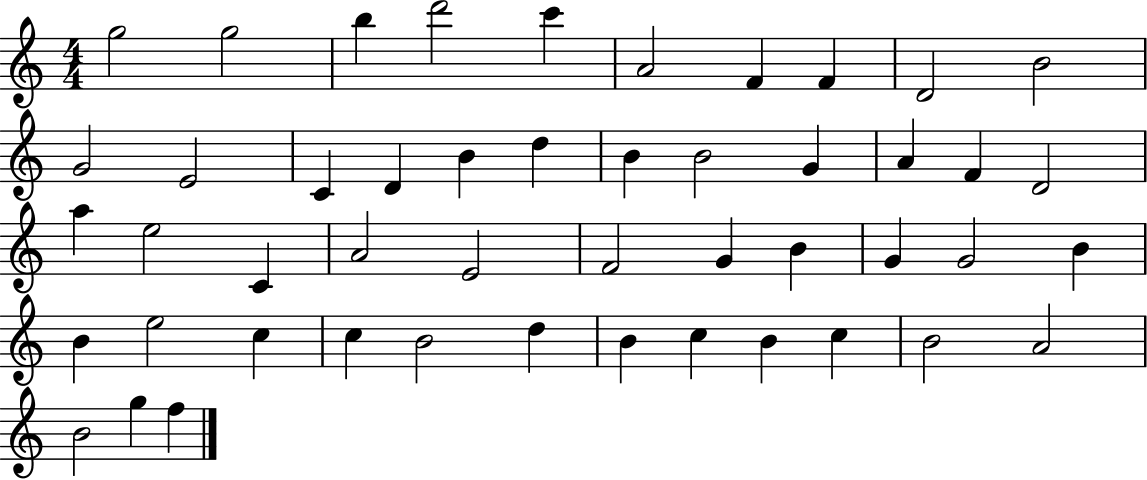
G5/h G5/h B5/q D6/h C6/q A4/h F4/q F4/q D4/h B4/h G4/h E4/h C4/q D4/q B4/q D5/q B4/q B4/h G4/q A4/q F4/q D4/h A5/q E5/h C4/q A4/h E4/h F4/h G4/q B4/q G4/q G4/h B4/q B4/q E5/h C5/q C5/q B4/h D5/q B4/q C5/q B4/q C5/q B4/h A4/h B4/h G5/q F5/q